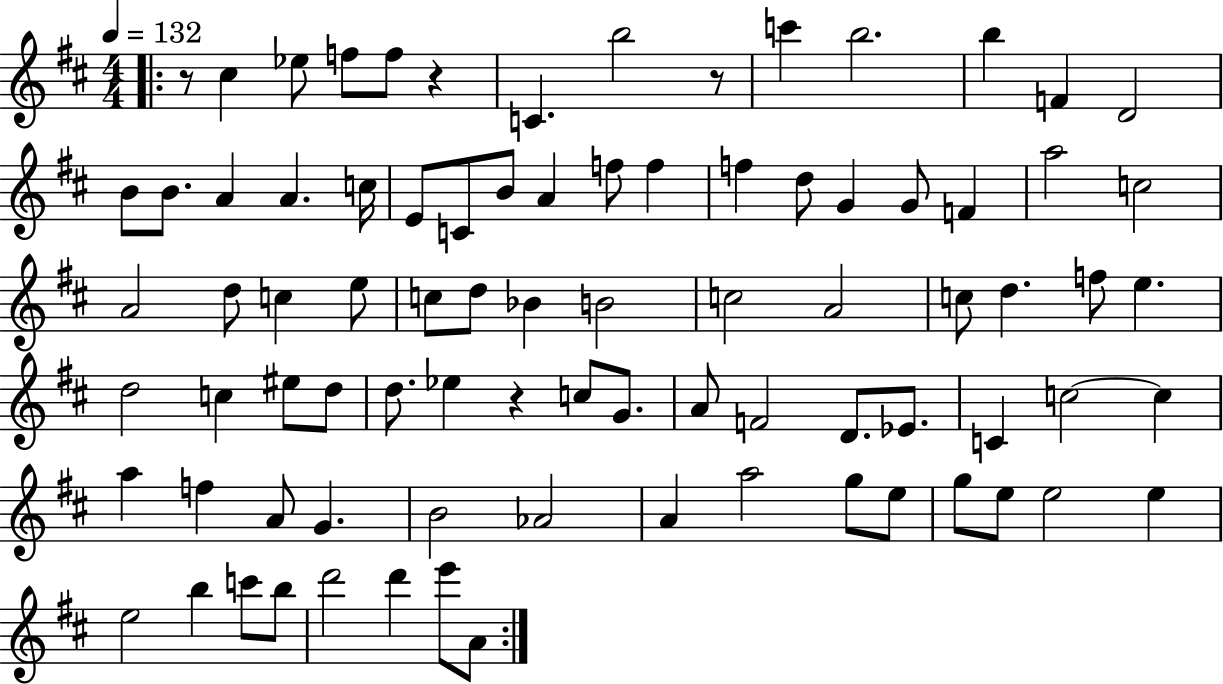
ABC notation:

X:1
T:
M:4/4
L:1/8
Q:1/4=132
K:D
|: z c2 _e =f =f z2 | =C3 b4 z | =c'2 b6 | b2 =F2 D4 |
B B3/2 A2 A3 =c/2 | E =C B A2 =f =f2 | =f2 d G2 G =F2 | a4 =c4 |
A4 d =c2 e | =c d _B2 =B4 | =c4 A4 | =c d3 =f e3 |
d4 =c2 ^e d | d3/2 _e2 z2 =c G3/2 | A =F4 D3/2 _E3/2 | =C2 =c4- =c2 |
a2 =f2 A G3 | B4 _A4 | A2 a4 g e | g e e4 e2 |
e4 b2 =c' b | d'4 d'2 e' A :|